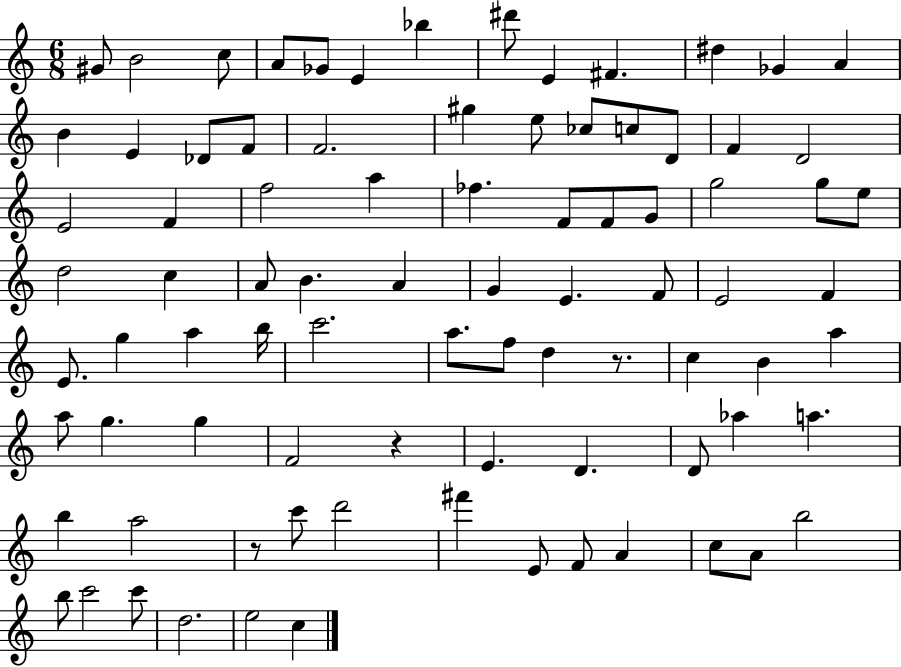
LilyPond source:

{
  \clef treble
  \numericTimeSignature
  \time 6/8
  \key c \major
  gis'8 b'2 c''8 | a'8 ges'8 e'4 bes''4 | dis'''8 e'4 fis'4. | dis''4 ges'4 a'4 | \break b'4 e'4 des'8 f'8 | f'2. | gis''4 e''8 ces''8 c''8 d'8 | f'4 d'2 | \break e'2 f'4 | f''2 a''4 | fes''4. f'8 f'8 g'8 | g''2 g''8 e''8 | \break d''2 c''4 | a'8 b'4. a'4 | g'4 e'4. f'8 | e'2 f'4 | \break e'8. g''4 a''4 b''16 | c'''2. | a''8. f''8 d''4 r8. | c''4 b'4 a''4 | \break a''8 g''4. g''4 | f'2 r4 | e'4. d'4. | d'8 aes''4 a''4. | \break b''4 a''2 | r8 c'''8 d'''2 | fis'''4 e'8 f'8 a'4 | c''8 a'8 b''2 | \break b''8 c'''2 c'''8 | d''2. | e''2 c''4 | \bar "|."
}